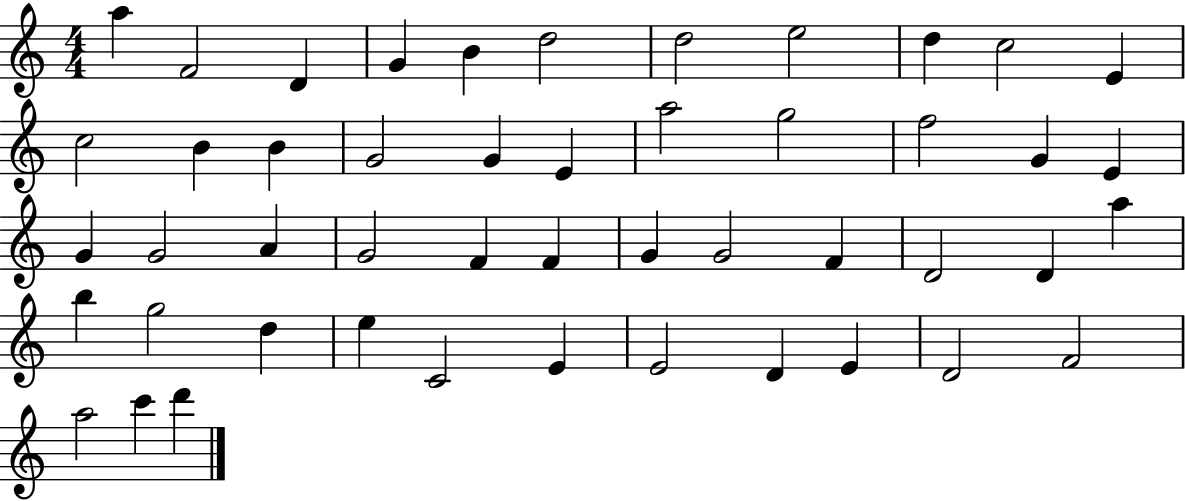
A5/q F4/h D4/q G4/q B4/q D5/h D5/h E5/h D5/q C5/h E4/q C5/h B4/q B4/q G4/h G4/q E4/q A5/h G5/h F5/h G4/q E4/q G4/q G4/h A4/q G4/h F4/q F4/q G4/q G4/h F4/q D4/h D4/q A5/q B5/q G5/h D5/q E5/q C4/h E4/q E4/h D4/q E4/q D4/h F4/h A5/h C6/q D6/q